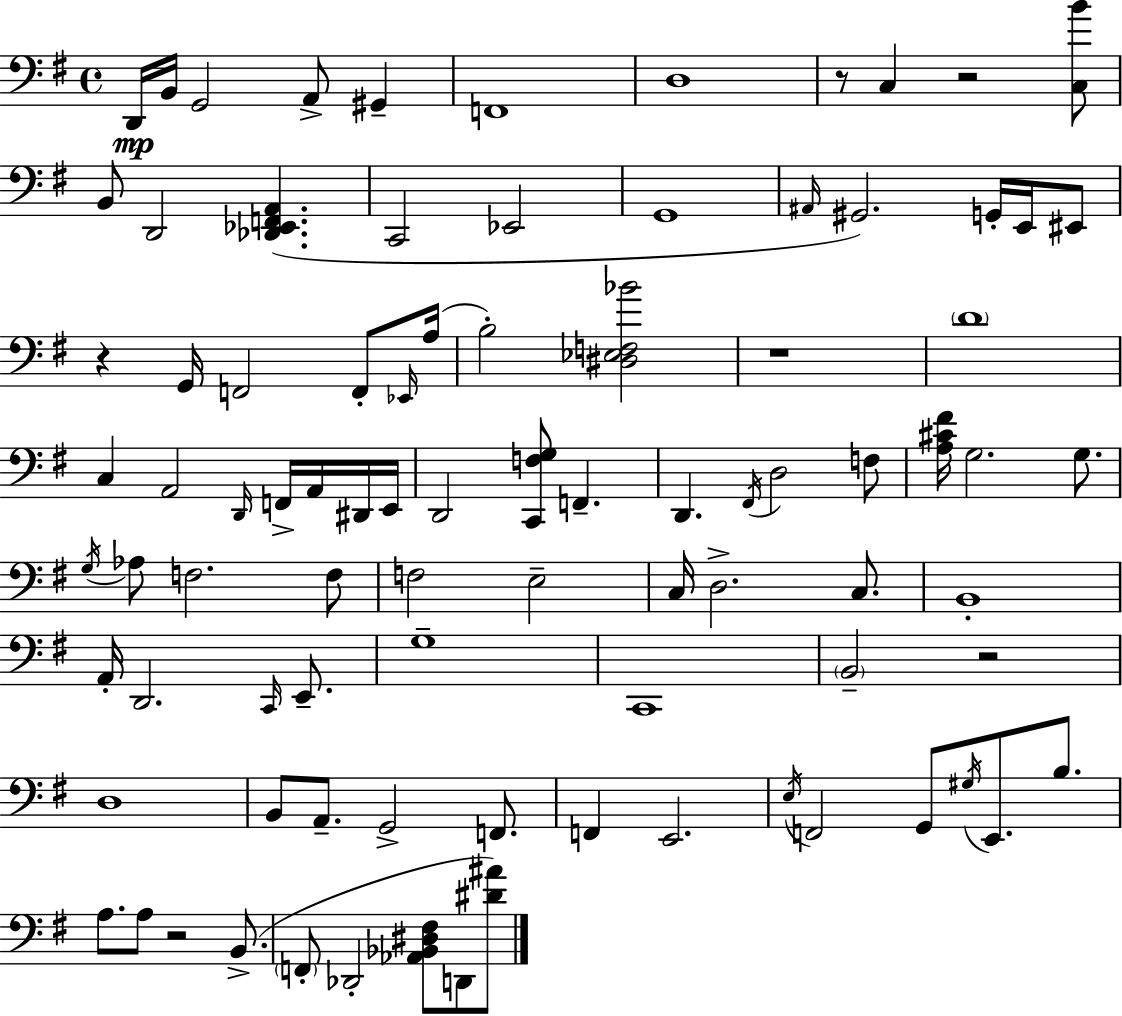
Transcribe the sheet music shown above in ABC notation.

X:1
T:
M:C
L:1/8
K:G clef=bass
!mp!D,,/2 B,,/2 G,,4 !accent!A,, !tenuto!^G,,2 | =F,,8 | D,8 | z C,2 z4 [C,B] |
B,, D,,4 ([_D,,_E,,=F,,A,,]3 | C,,4 _E,,4 | G,,8 | {^A,,/2} ^G,,6) .=G,,/2 E,,/2 ^E,, |
z2 G,,/2 =F,,4 .=F,, {_E,,/2} (A,/2 | .B,4) [^D,_E,=F,_B]4 | z8 | D8 |
C,2 A,,4 {D,,/2} !accent!=F,,/2 A,,/2 ^D,,/2 E,,/2 | D,,4 [C,,=F,G,] !tenuto!=F,,3 | D,,3 {/F,,/2} D,4 =F, | [A,^CF]/2 G,6 G,3/2 |
{/G,/2} _A, =F,6 =F, | =F,4 !tenuto!E,4 | C,/2 !accent!D,6 C,3/2 | .B,,8 |
.A,,/2 D,,6 {C,,/2} !tenuto!E,,3/2 | !tenuto!G,8 | C,,8 | !tenuto!B,,4 z4 |
D,8 | B,, !tenuto!A,,3/2 !accent!G,,4 =F,,3/2 | =F,,2 E,,6 | {/E,/2} =F,,4 G,, {/^G,/2} E,,3/2 B,3/2 |
A,3/2 A, z4 (!accent!B,,3/2 | .=F,, ._D,,4 [_A,,_B,,^D,^F,] =D,, [^D^A]) |]